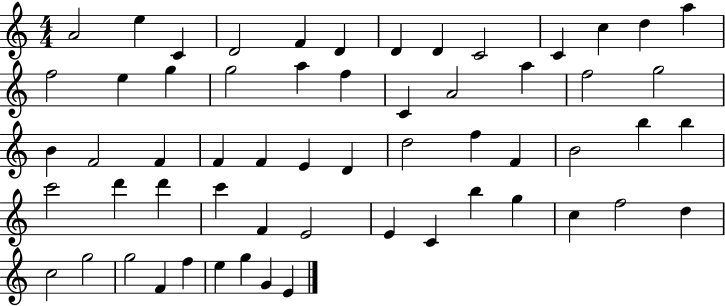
X:1
T:
M:4/4
L:1/8
K:C
A4 e2 C2 | D4 F2 D2 | D2 D2 C4 | C2 c2 d2 a2 |
f4 e2 g2 | g4 a2 f2 | C2 A4 a2 | f4 g4 |
B2 F4 F2 | F2 F2 E2 D2 | d4 f2 F2 | B4 b2 b2 |
c'4 d'2 d'2 | c'2 F2 E4 | E2 C2 b2 g2 | c2 f4 d2 |
c4 g4 | g4 F2 f2 | e2 g2 G2 E2 |]